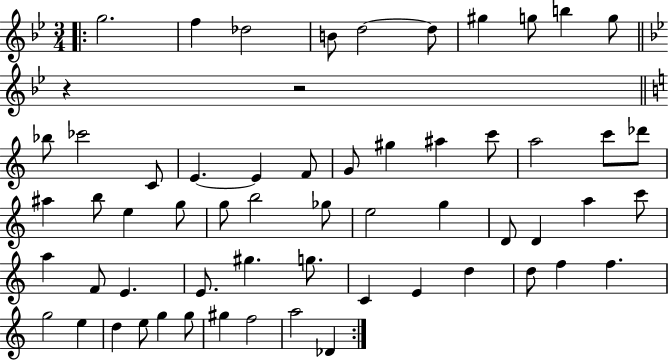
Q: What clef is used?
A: treble